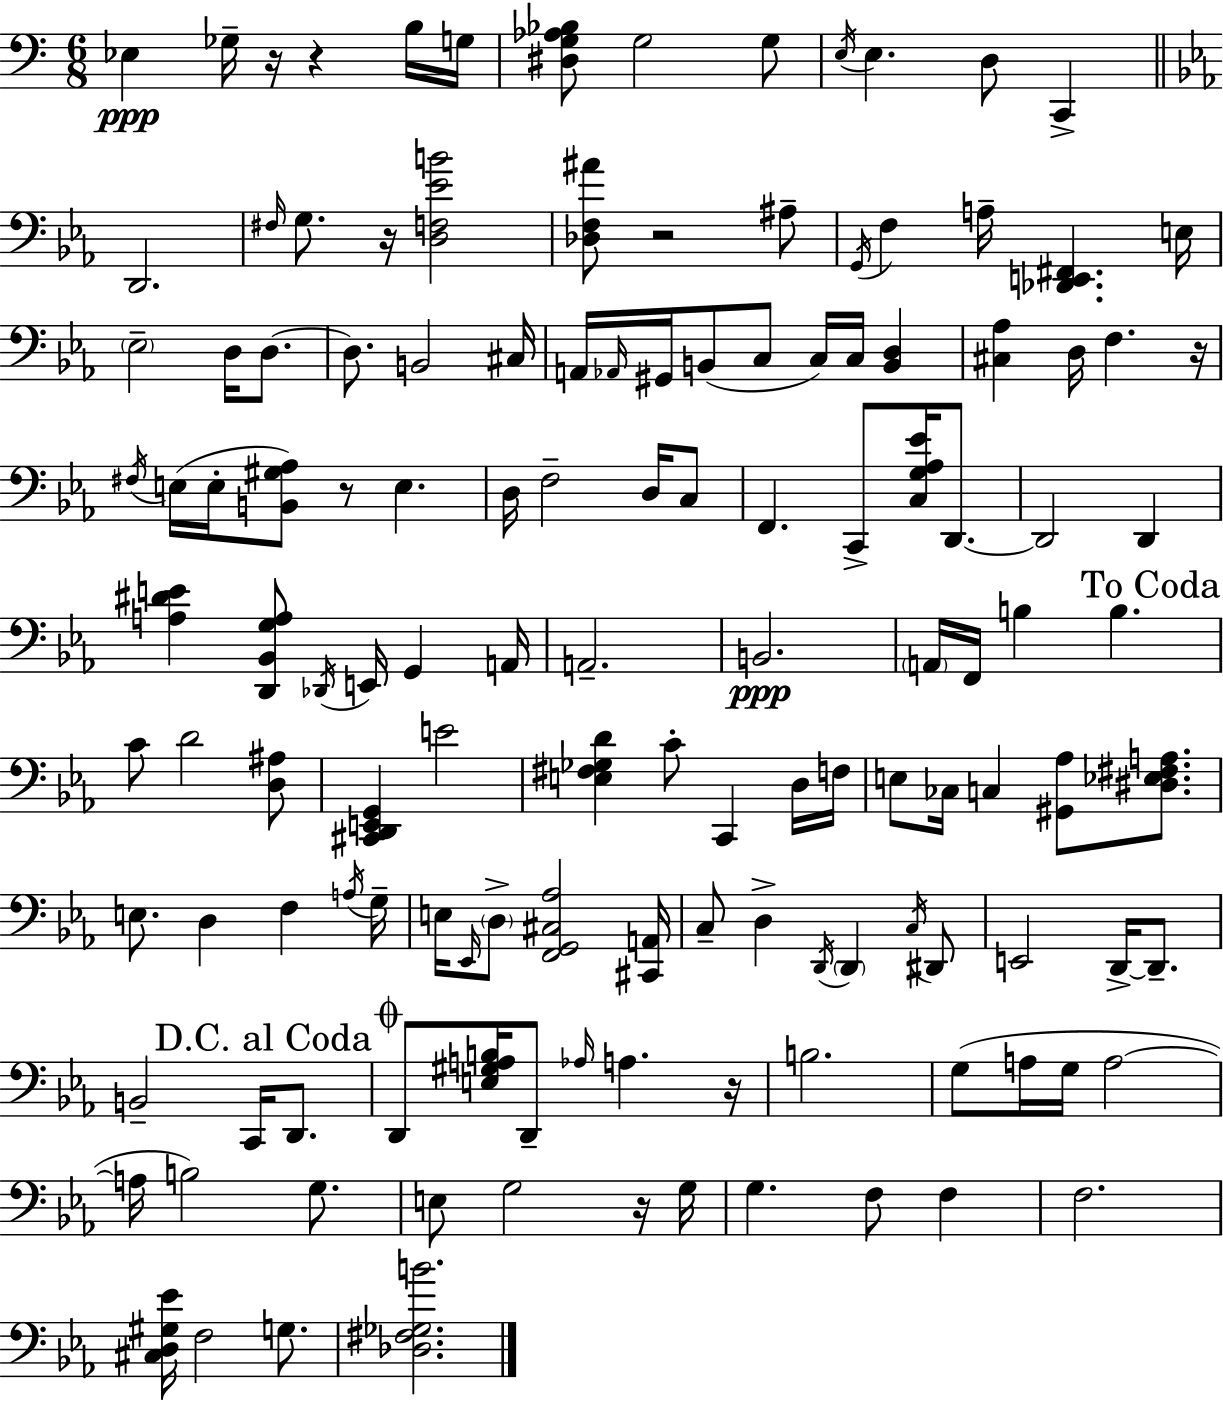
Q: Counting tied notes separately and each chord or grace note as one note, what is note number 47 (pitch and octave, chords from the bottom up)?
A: D3